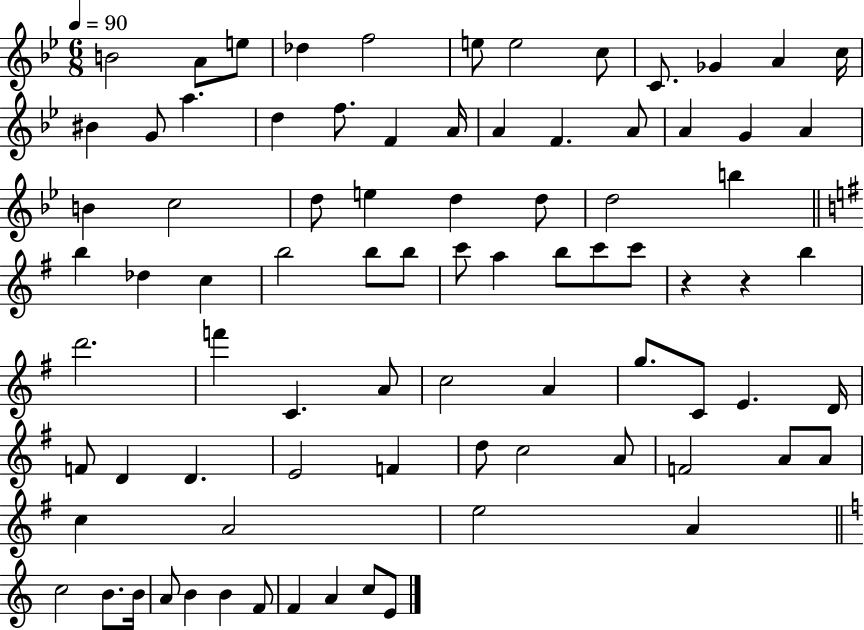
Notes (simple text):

B4/h A4/e E5/e Db5/q F5/h E5/e E5/h C5/e C4/e. Gb4/q A4/q C5/s B#4/q G4/e A5/q. D5/q F5/e. F4/q A4/s A4/q F4/q. A4/e A4/q G4/q A4/q B4/q C5/h D5/e E5/q D5/q D5/e D5/h B5/q B5/q Db5/q C5/q B5/h B5/e B5/e C6/e A5/q B5/e C6/e C6/e R/q R/q B5/q D6/h. F6/q C4/q. A4/e C5/h A4/q G5/e. C4/e E4/q. D4/s F4/e D4/q D4/q. E4/h F4/q D5/e C5/h A4/e F4/h A4/e A4/e C5/q A4/h E5/h A4/q C5/h B4/e. B4/s A4/e B4/q B4/q F4/e F4/q A4/q C5/e E4/e